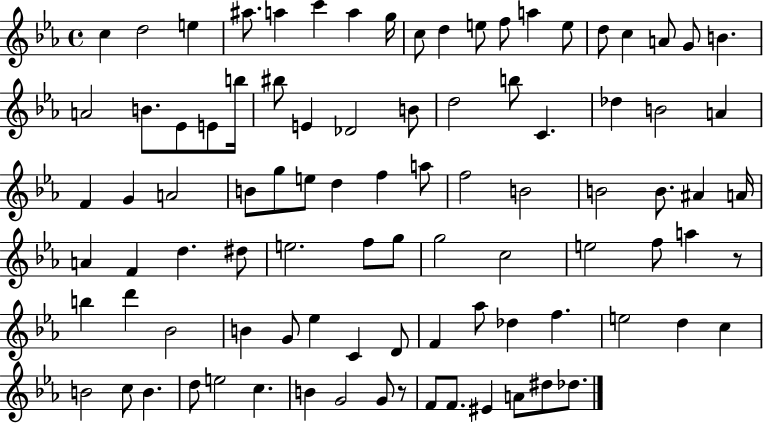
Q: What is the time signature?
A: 4/4